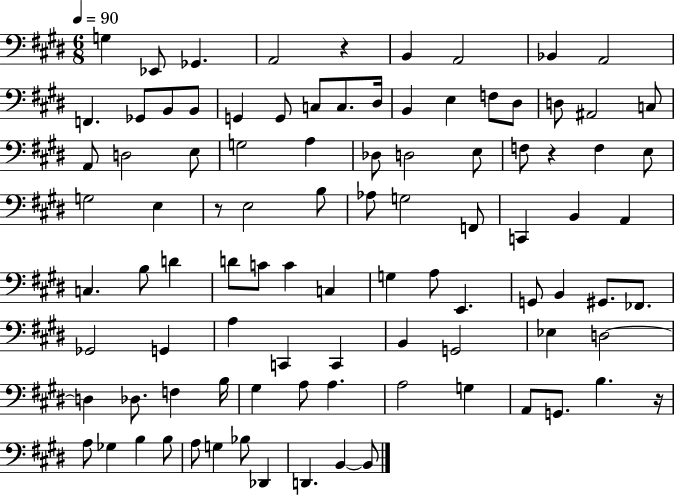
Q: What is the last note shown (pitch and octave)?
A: B2